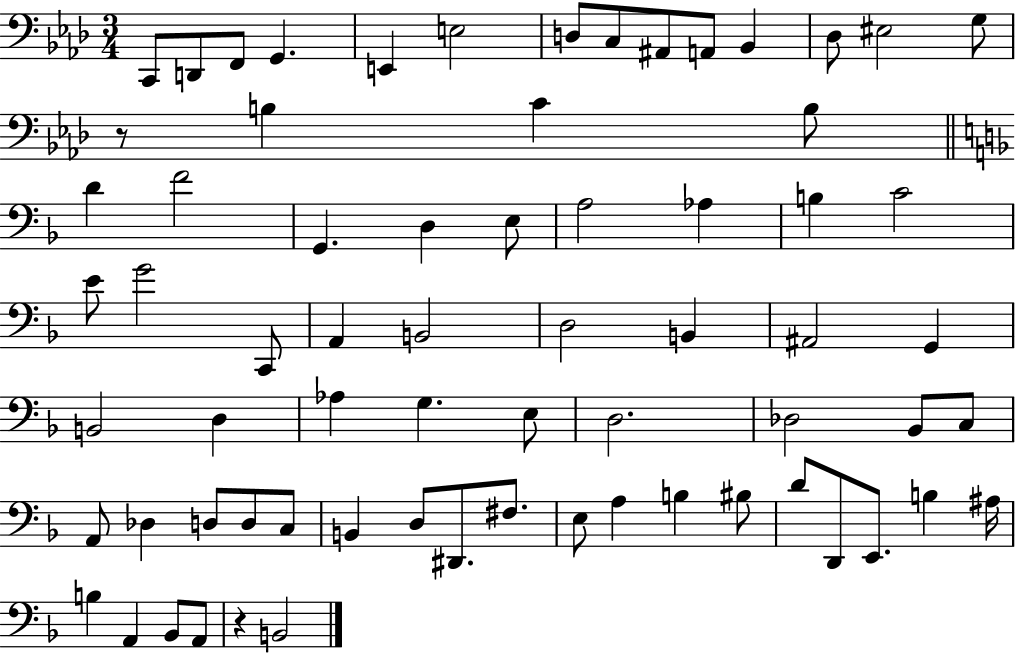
C2/e D2/e F2/e G2/q. E2/q E3/h D3/e C3/e A#2/e A2/e Bb2/q Db3/e E#3/h G3/e R/e B3/q C4/q B3/e D4/q F4/h G2/q. D3/q E3/e A3/h Ab3/q B3/q C4/h E4/e G4/h C2/e A2/q B2/h D3/h B2/q A#2/h G2/q B2/h D3/q Ab3/q G3/q. E3/e D3/h. Db3/h Bb2/e C3/e A2/e Db3/q D3/e D3/e C3/e B2/q D3/e D#2/e. F#3/e. E3/e A3/q B3/q B#3/e D4/e D2/e E2/e. B3/q A#3/s B3/q A2/q Bb2/e A2/e R/q B2/h